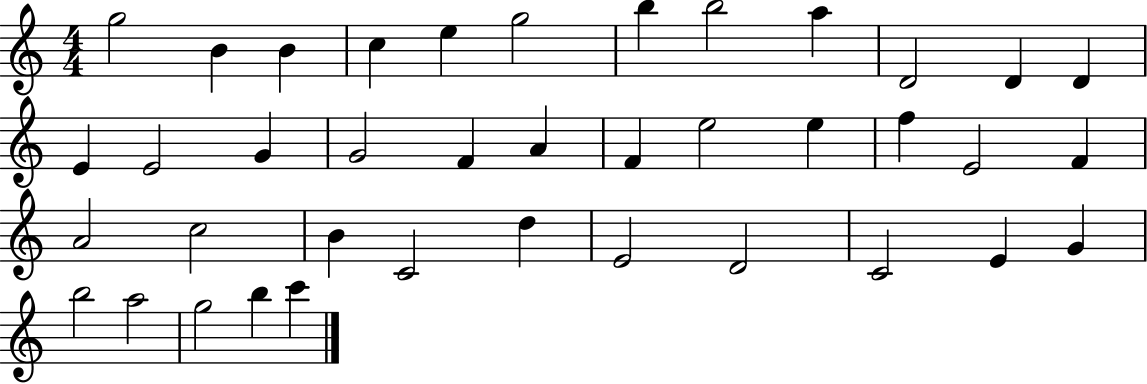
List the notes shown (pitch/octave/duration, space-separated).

G5/h B4/q B4/q C5/q E5/q G5/h B5/q B5/h A5/q D4/h D4/q D4/q E4/q E4/h G4/q G4/h F4/q A4/q F4/q E5/h E5/q F5/q E4/h F4/q A4/h C5/h B4/q C4/h D5/q E4/h D4/h C4/h E4/q G4/q B5/h A5/h G5/h B5/q C6/q